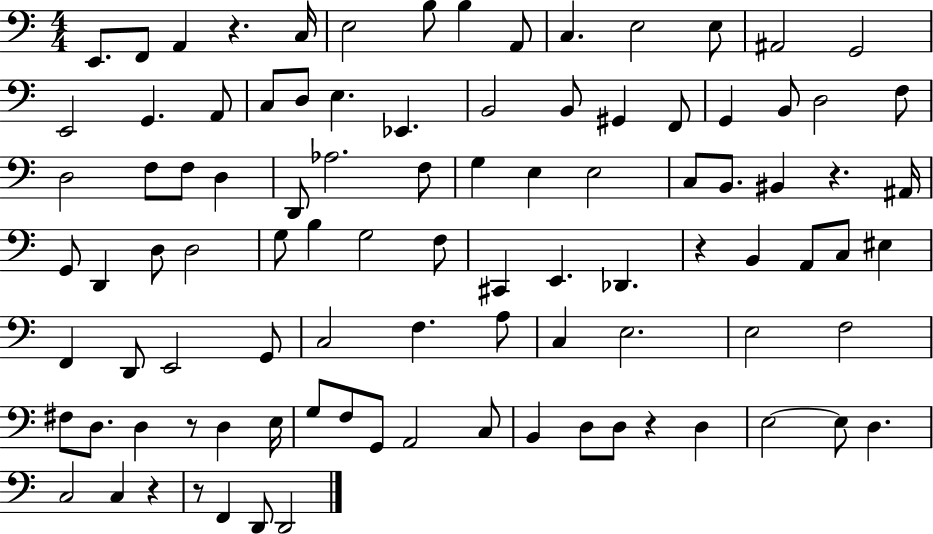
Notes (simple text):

E2/e. F2/e A2/q R/q. C3/s E3/h B3/e B3/q A2/e C3/q. E3/h E3/e A#2/h G2/h E2/h G2/q. A2/e C3/e D3/e E3/q. Eb2/q. B2/h B2/e G#2/q F2/e G2/q B2/e D3/h F3/e D3/h F3/e F3/e D3/q D2/e Ab3/h. F3/e G3/q E3/q E3/h C3/e B2/e. B#2/q R/q. A#2/s G2/e D2/q D3/e D3/h G3/e B3/q G3/h F3/e C#2/q E2/q. Db2/q. R/q B2/q A2/e C3/e E#3/q F2/q D2/e E2/h G2/e C3/h F3/q. A3/e C3/q E3/h. E3/h F3/h F#3/e D3/e. D3/q R/e D3/q E3/s G3/e F3/e G2/e A2/h C3/e B2/q D3/e D3/e R/q D3/q E3/h E3/e D3/q. C3/h C3/q R/q R/e F2/q D2/e D2/h